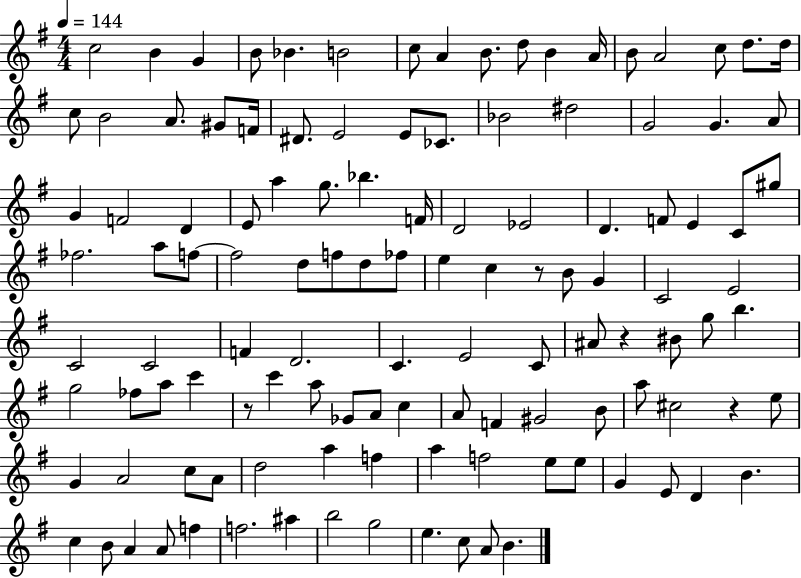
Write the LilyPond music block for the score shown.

{
  \clef treble
  \numericTimeSignature
  \time 4/4
  \key g \major
  \tempo 4 = 144
  c''2 b'4 g'4 | b'8 bes'4. b'2 | c''8 a'4 b'8. d''8 b'4 a'16 | b'8 a'2 c''8 d''8. d''16 | \break c''8 b'2 a'8. gis'8 f'16 | dis'8. e'2 e'8 ces'8. | bes'2 dis''2 | g'2 g'4. a'8 | \break g'4 f'2 d'4 | e'8 a''4 g''8. bes''4. f'16 | d'2 ees'2 | d'4. f'8 e'4 c'8 gis''8 | \break fes''2. a''8 f''8~ | f''2 d''8 f''8 d''8 fes''8 | e''4 c''4 r8 b'8 g'4 | c'2 e'2 | \break c'2 c'2 | f'4 d'2. | c'4. e'2 c'8 | ais'8 r4 bis'8 g''8 b''4. | \break g''2 fes''8 a''8 c'''4 | r8 c'''4 a''8 ges'8 a'8 c''4 | a'8 f'4 gis'2 b'8 | a''8 cis''2 r4 e''8 | \break g'4 a'2 c''8 a'8 | d''2 a''4 f''4 | a''4 f''2 e''8 e''8 | g'4 e'8 d'4 b'4. | \break c''4 b'8 a'4 a'8 f''4 | f''2. ais''4 | b''2 g''2 | e''4. c''8 a'8 b'4. | \break \bar "|."
}